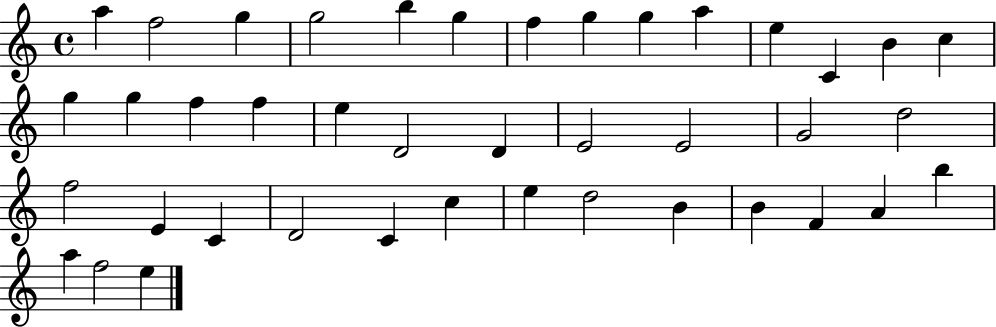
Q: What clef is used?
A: treble